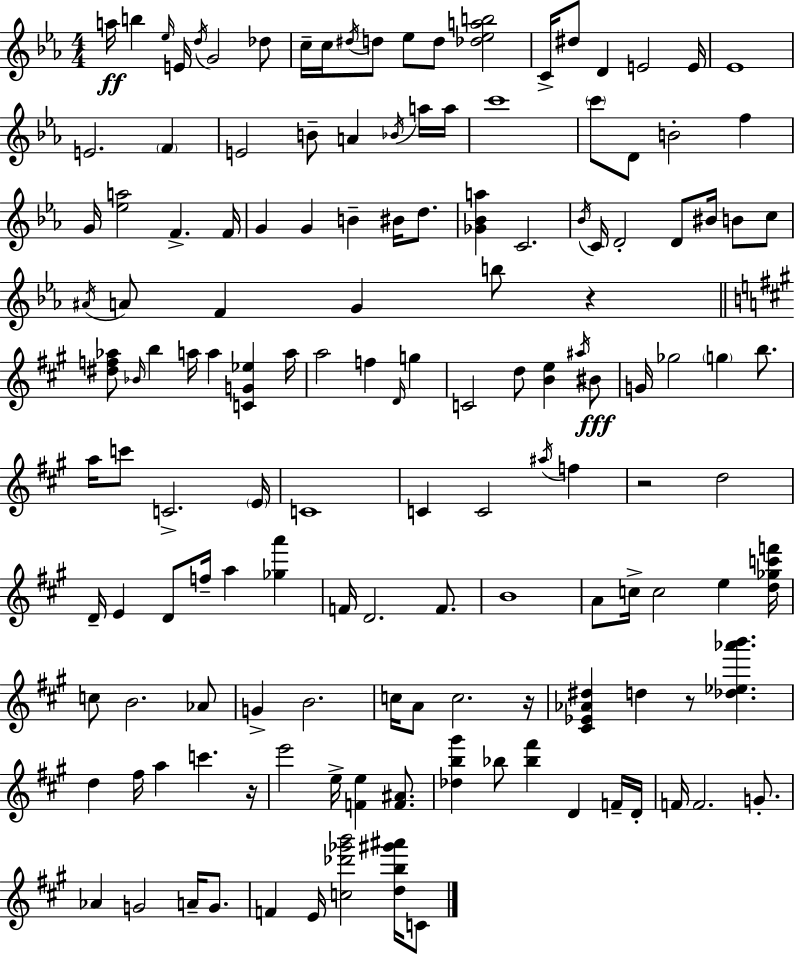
X:1
T:
M:4/4
L:1/8
K:Eb
!ff!=a/2 =b2 {e/2} =E/2 {/d/2} G4 _d | !tenuto!c/2 c/2 {/^d/2} =d e =d [_de=a=b]4 | !accent!C/2 ^d =D2 =E4 =E/2 | E8 |
=E6 F2 | =E4 !tenuto!=B =A2 {/_B/2} =a/2 =a/2 | c'8 | c' D .=B4 f2 |
G/2 [e=a]4 !accent!F3 F/2 | G2 G2 !tenuto!=B2 ^B/2 d3/2 | [_GB=a]2 C6 | {/B/2} C/2 .D4 D ^B/2 =B c |
{/^A/2} =A F2 G2 =b z2 ||
K:A
[^d=f_a] {_B/2} =b2 =a/2 =a2 [=C=G_e]2 =a/2 | a4 =f2 {D/2} =g2 | =C4 d [Be]2 {/^a/2} !fff!^B | =G/2 _g4 =g2 b3/2 |
a/2 =c' !accent!=C6 E/2 | =C8 | =C2 =C4 {/^a/2} =f2 | z4 d4 |
!tenuto!D/2 E2 D !tenuto!=f/2 a2 [_ga']2 | =F/2 D6 =F3/2 | B8 | A !accent!=c/2 =c4 e2 [d_g=c'=f']/2 |
=c B6 _A | !accent!=G2 B6 | =c/2 A =c6 z/2 | [C_E_A^d]2 =d2 z [_d_e_a'b']3 |
d2 f/2 a2 =c'3 z/2 | e'4 !accent!e/2 [=Fe]2 [=F^A]3/2 | [_dbg']2 _b [_bf']2 =D2 !tenuto!=F/2 .=D/2 | =F/2 =F6 .=G3/2 |
_A2 =G4 !tenuto!=A/2 =G3/2 | =F2 E/2 [=c_d'_g'b']4 [=db^g'^a']/2 =C |]